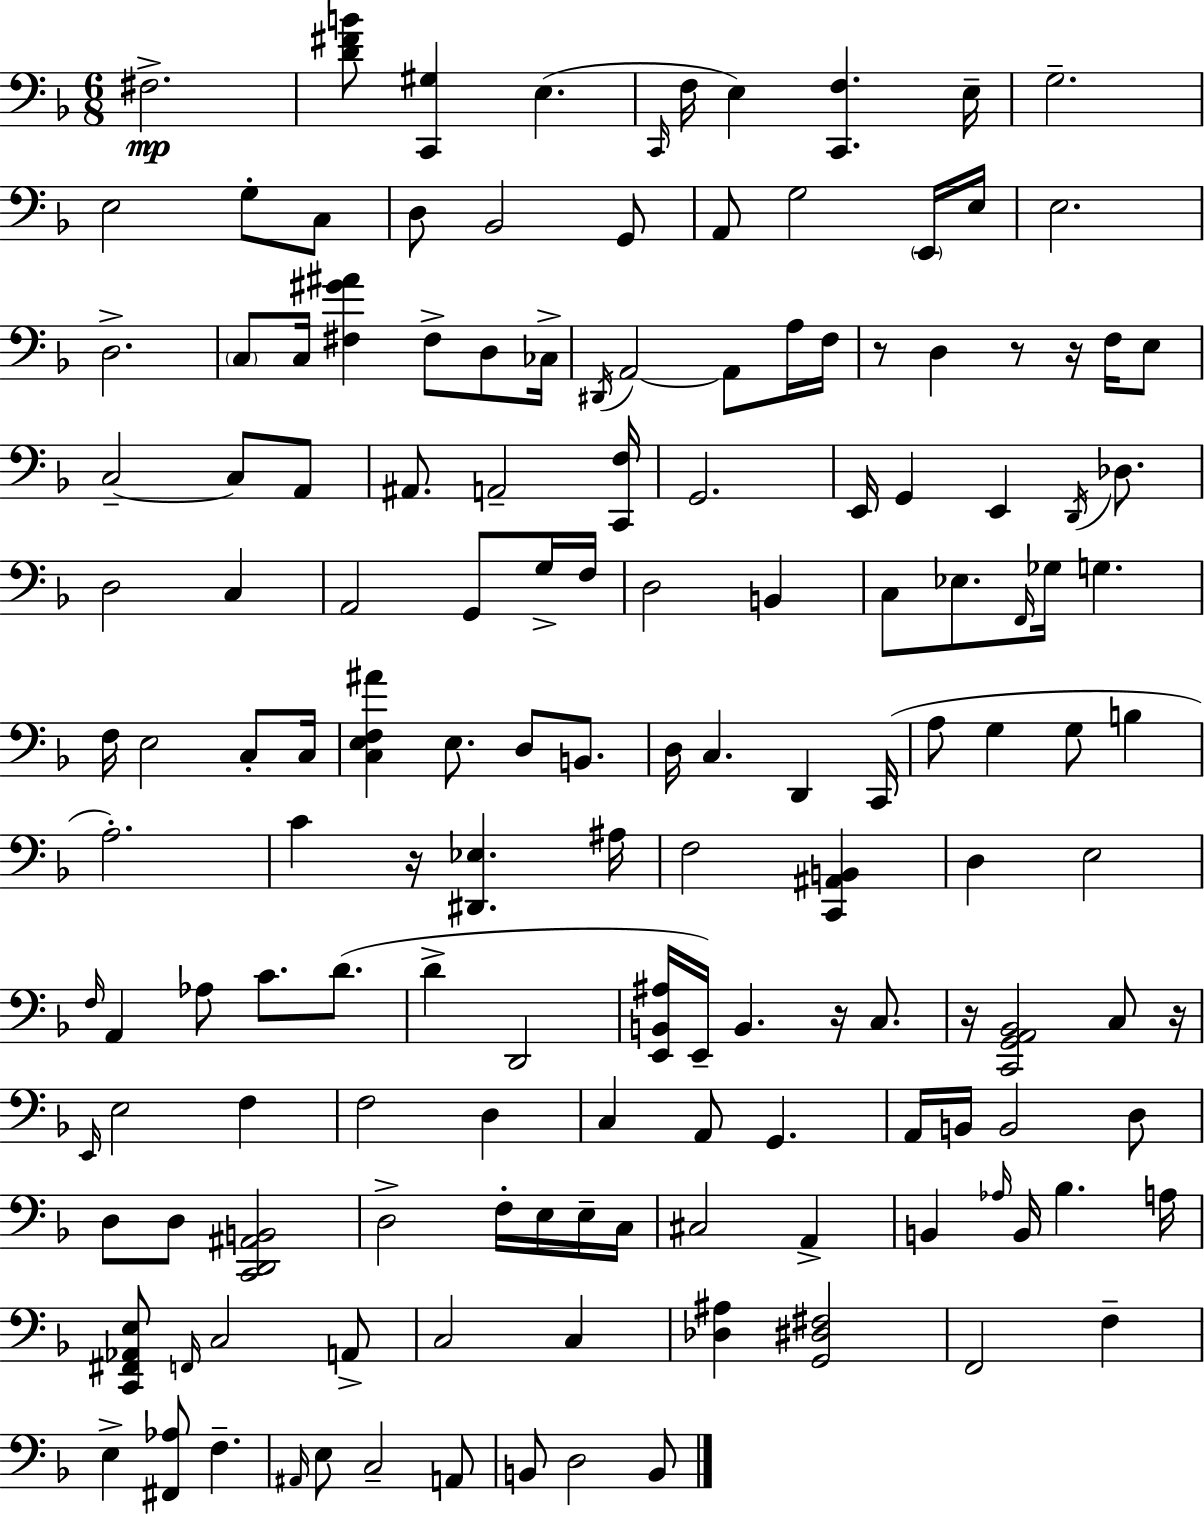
X:1
T:
M:6/8
L:1/8
K:Dm clef=bass
!mp!!accent!^F,6 | [D^F=B] [C,,^G,]2 (E,3 | {C,,/2} F,/2 E,2) [C,,F,]3 !tenuto!E,/2 | !tenuto!G,6 |
E,4 .G, C, | D, B,,4 G,, | A,, G,4 E,,/2 E,/2 | E,6 |
!accent!D,6 | C, C,/2 [^F,^G^A]2 !accent!^F, D, !accent!_C,/2 | {/^D,,/2} A,,4- A,, A,/2 F,/2 | z D,2 z z/2 F,/2 E, |
!tenuto!C,4- C, A,, | ^A,,3/2 !tenuto!=A,,4 [C,,F,]/2 | G,,6 | E,,/2 G,,2 E,,2 {/D,,/2} _D,3/2 |
D,4 C,2 | A,,4 G,, !accent!G,/2 F,/2 | D,4 =B,,2 | C, _E,3/2 {F,,/2} _G,/2 =G,3 |
F,/2 E,4 .C, C,/2 | [C,E,F,^A]2 E,3/2 D, =B,,3/2 | D,/2 C,3 D,,2 (C,,/2 | A, G,2 G, =B,2 |
.A,6) | C2 z/2 [^D,,_E,]3 ^A,/2 | F,4 [C,,^A,,=B,,]2 | D,2 E,4 |
{F,/2} A,,2 _A, C3/2 (D3/2 | !accent!D2 D,,4 | [E,,=B,,^A,]/2 !tenuto!E,,/2) =B,,3 z/2 C,3/2 | z/2 [C,,G,,A,,B,,]4 C, z/2 |
{E,,/2} E,4 F,2 | F,4 D,2 | C,2 A,, G,,3 | A,,/2 =B,,/2 =B,,4 D, |
D, D, [C,,D,,^A,,=B,,]4 | !accent!D,4 .F,/2 E,/2 !tenuto!E,/2 C,/2 | ^C,4 !accent!A,,2 | =B,,2 {_A,/2} =B,,/2 _B,3 =A,/2 |
[C,,^F,,_A,,E,] {=F,,/2} C,4 !accent!=A,, | C,4 C,2 | [_D,^A,]2 [G,,^D,^F,]4 | F,,4 !tenuto!F,2 |
!accent!E,2 [^F,,_A,] !tenuto!=F,3 | {^A,,/2} E, !tenuto!C,4 =A,, | =B,, D,4 =B,, |]